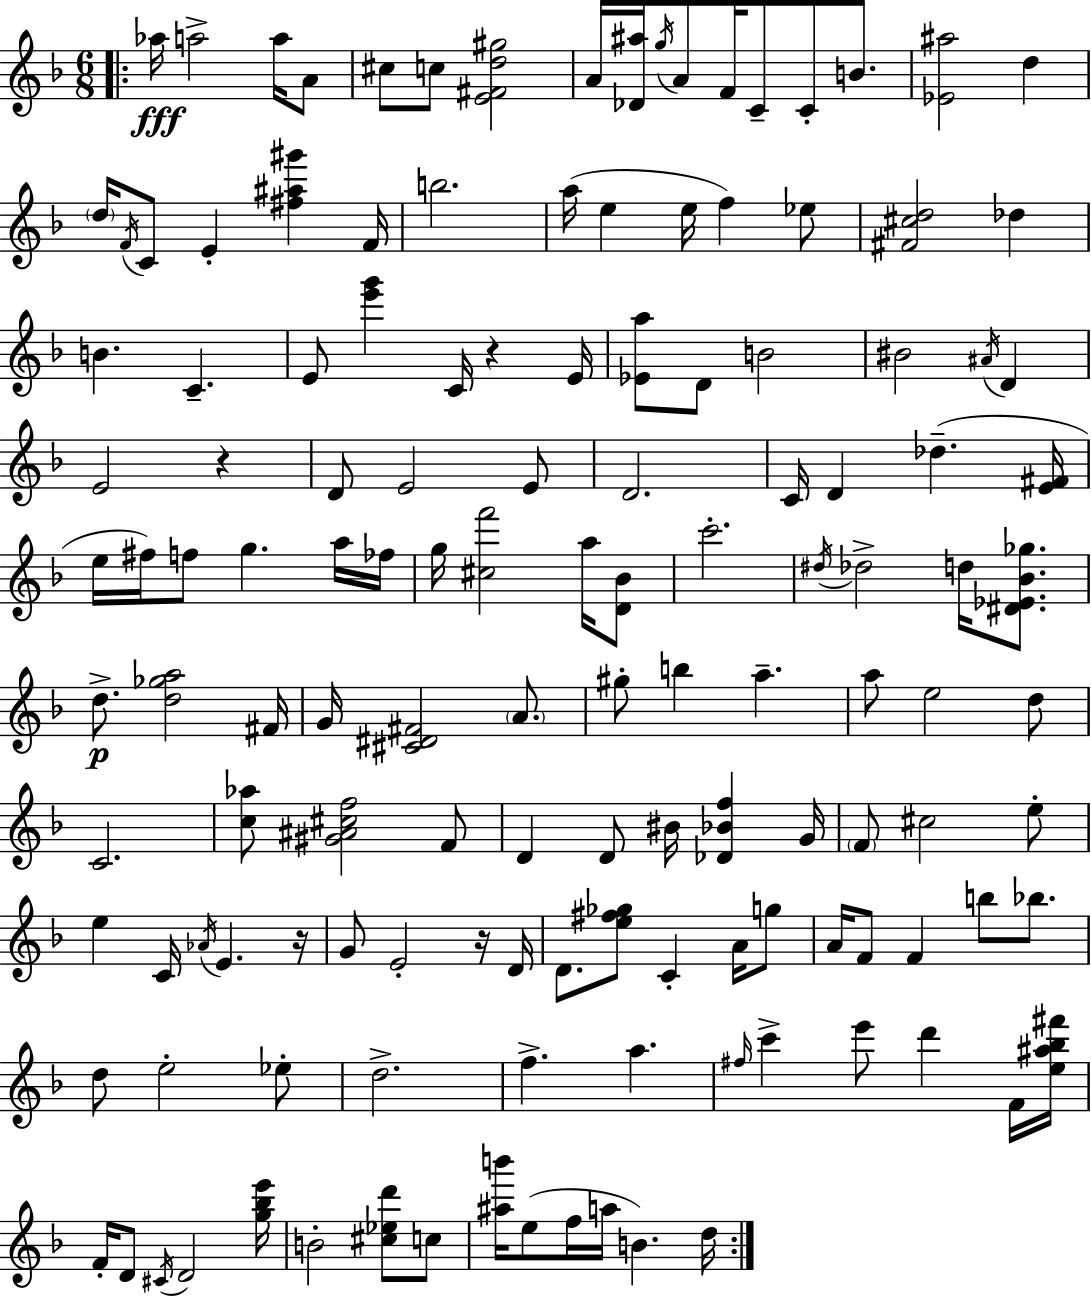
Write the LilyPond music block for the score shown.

{
  \clef treble
  \numericTimeSignature
  \time 6/8
  \key f \major
  \repeat volta 2 { \bar ".|:" aes''16\fff a''2-> a''16 a'8 | cis''8 c''8 <e' fis' d'' gis''>2 | a'16 <des' ais''>16 \acciaccatura { g''16 } a'8 f'16 c'8-- c'8-. b'8. | <ees' ais''>2 d''4 | \break \parenthesize d''16 \acciaccatura { f'16 } c'8 e'4-. <fis'' ais'' gis'''>4 f'16 | b''2. | a''16( e''4 e''16 f''4) ees''8 | <fis' cis'' d''>2 des''4 | \break b'4. c'4.-- | e'8 <e''' g'''>4 c'16 r4 e'16 | <ees' a''>8 d'8 b'2 | bis'2 \acciaccatura { ais'16 } d'4 | \break e'2 r4 | d'8 e'2 e'8 | d'2. | c'16 d'4 des''4.--( <e' fis'>16 | \break e''16 fis''16) f''8 g''4. a''16 fes''16 | g''16 <cis'' f'''>2 a''16 <d' bes'>8 | c'''2.-. | \acciaccatura { dis''16 } des''2-> d''16 <dis' ees' bes' ges''>8. | \break d''8.->\p <d'' ges'' a''>2 fis'16 | g'16 <cis' dis' fis'>2 \parenthesize a'8. | gis''8-. b''4 a''4.-- | a''8 e''2 d''8 | \break c'2. | <c'' aes''>8 <gis' ais' cis'' f''>2 f'8 | d'4 d'8 bis'16 <des' bes' f''>4 g'16 | \parenthesize f'8 cis''2 e''8-. | \break e''4 c'16 \acciaccatura { aes'16 } e'4. r16 | g'8 e'2-. r16 d'16 | d'8. <e'' fis'' ges''>8 c'4-. a'16 g''8 | a'16 f'8 f'4 b''8 bes''8. | \break d''8 e''2-. ees''8-. | d''2.-> | f''4.-> a''4. | \grace { fis''16 } c'''4-> e'''8 d'''4 f'16 <e'' ais'' bes'' fis'''>16 | \break f'16-. d'8 \acciaccatura { cis'16 } d'2 <g'' bes'' e'''>16 | b'2-. <cis'' ees'' d'''>8 c''8 | <ais'' b'''>16 e''8( f''16 a''16 b'4.) d''16 | }
}